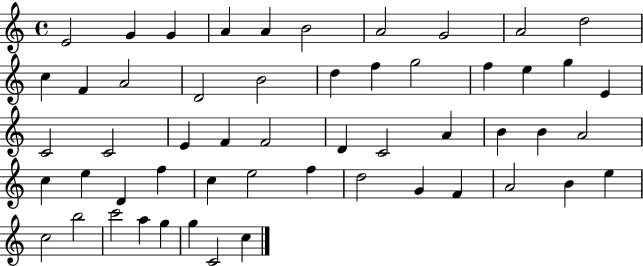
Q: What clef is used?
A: treble